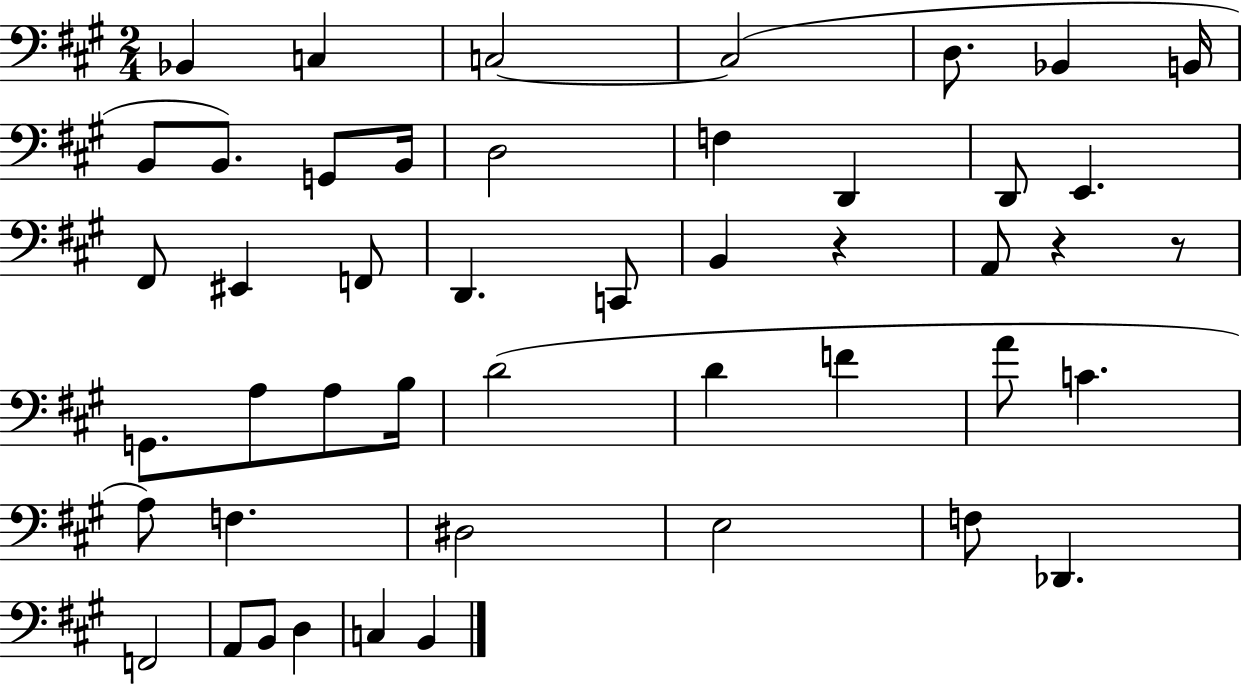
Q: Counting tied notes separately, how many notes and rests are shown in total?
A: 47